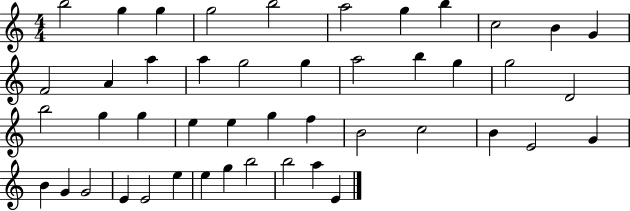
B5/h G5/q G5/q G5/h B5/h A5/h G5/q B5/q C5/h B4/q G4/q F4/h A4/q A5/q A5/q G5/h G5/q A5/h B5/q G5/q G5/h D4/h B5/h G5/q G5/q E5/q E5/q G5/q F5/q B4/h C5/h B4/q E4/h G4/q B4/q G4/q G4/h E4/q E4/h E5/q E5/q G5/q B5/h B5/h A5/q E4/q